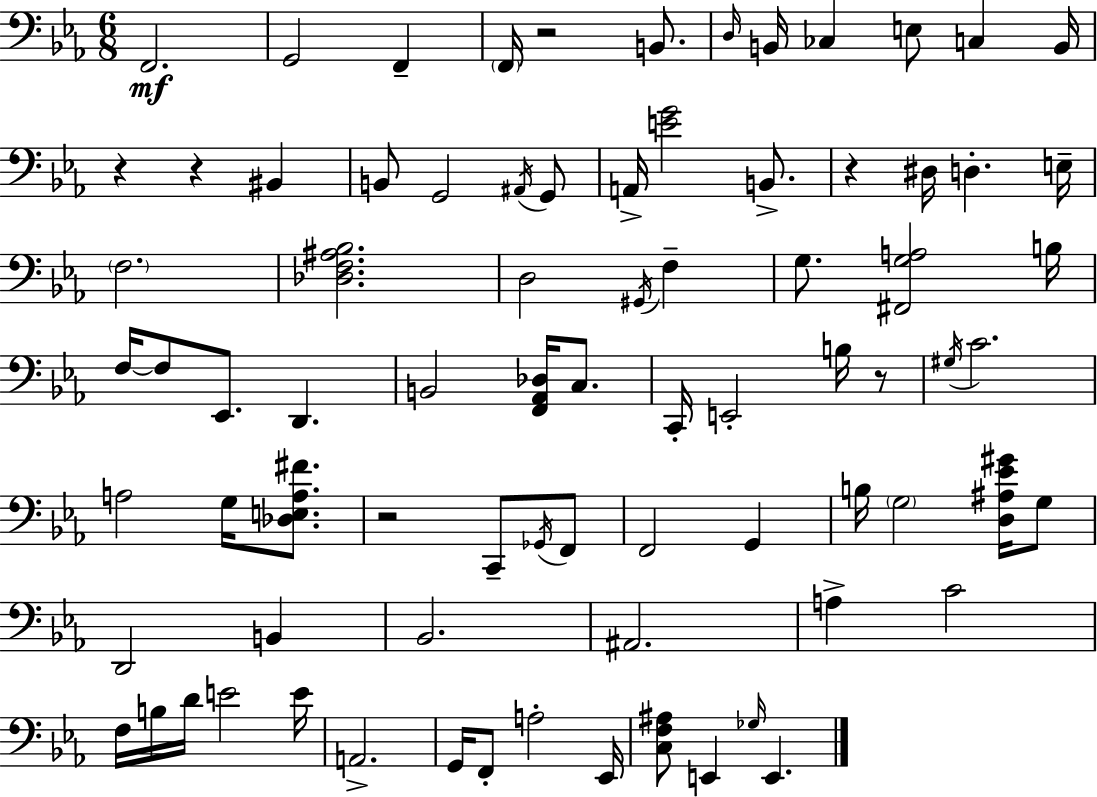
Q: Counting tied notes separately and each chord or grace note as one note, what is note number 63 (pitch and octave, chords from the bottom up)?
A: D4